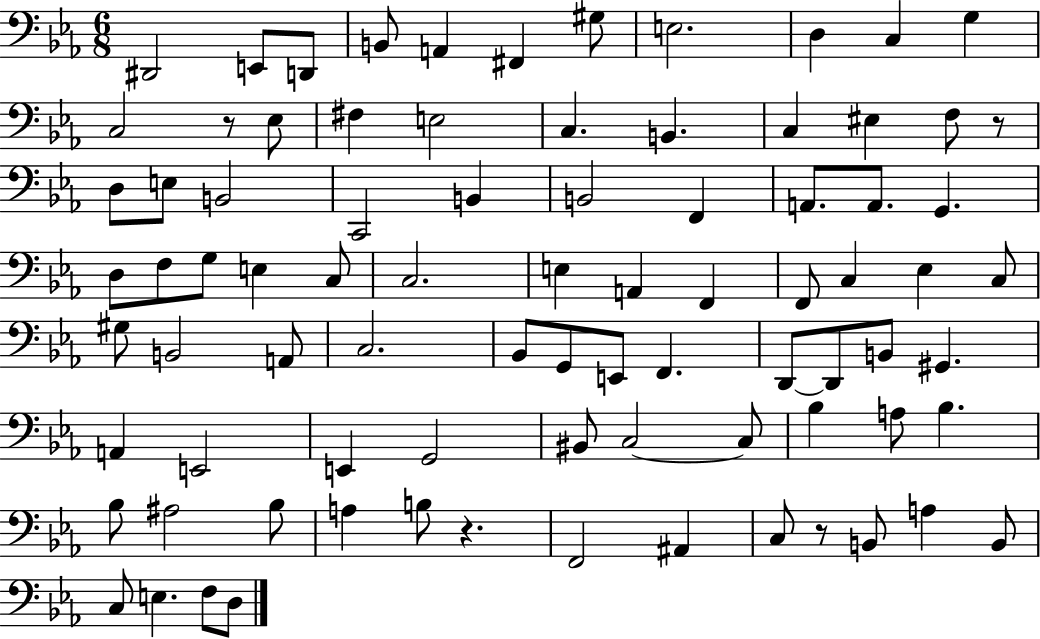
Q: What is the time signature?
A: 6/8